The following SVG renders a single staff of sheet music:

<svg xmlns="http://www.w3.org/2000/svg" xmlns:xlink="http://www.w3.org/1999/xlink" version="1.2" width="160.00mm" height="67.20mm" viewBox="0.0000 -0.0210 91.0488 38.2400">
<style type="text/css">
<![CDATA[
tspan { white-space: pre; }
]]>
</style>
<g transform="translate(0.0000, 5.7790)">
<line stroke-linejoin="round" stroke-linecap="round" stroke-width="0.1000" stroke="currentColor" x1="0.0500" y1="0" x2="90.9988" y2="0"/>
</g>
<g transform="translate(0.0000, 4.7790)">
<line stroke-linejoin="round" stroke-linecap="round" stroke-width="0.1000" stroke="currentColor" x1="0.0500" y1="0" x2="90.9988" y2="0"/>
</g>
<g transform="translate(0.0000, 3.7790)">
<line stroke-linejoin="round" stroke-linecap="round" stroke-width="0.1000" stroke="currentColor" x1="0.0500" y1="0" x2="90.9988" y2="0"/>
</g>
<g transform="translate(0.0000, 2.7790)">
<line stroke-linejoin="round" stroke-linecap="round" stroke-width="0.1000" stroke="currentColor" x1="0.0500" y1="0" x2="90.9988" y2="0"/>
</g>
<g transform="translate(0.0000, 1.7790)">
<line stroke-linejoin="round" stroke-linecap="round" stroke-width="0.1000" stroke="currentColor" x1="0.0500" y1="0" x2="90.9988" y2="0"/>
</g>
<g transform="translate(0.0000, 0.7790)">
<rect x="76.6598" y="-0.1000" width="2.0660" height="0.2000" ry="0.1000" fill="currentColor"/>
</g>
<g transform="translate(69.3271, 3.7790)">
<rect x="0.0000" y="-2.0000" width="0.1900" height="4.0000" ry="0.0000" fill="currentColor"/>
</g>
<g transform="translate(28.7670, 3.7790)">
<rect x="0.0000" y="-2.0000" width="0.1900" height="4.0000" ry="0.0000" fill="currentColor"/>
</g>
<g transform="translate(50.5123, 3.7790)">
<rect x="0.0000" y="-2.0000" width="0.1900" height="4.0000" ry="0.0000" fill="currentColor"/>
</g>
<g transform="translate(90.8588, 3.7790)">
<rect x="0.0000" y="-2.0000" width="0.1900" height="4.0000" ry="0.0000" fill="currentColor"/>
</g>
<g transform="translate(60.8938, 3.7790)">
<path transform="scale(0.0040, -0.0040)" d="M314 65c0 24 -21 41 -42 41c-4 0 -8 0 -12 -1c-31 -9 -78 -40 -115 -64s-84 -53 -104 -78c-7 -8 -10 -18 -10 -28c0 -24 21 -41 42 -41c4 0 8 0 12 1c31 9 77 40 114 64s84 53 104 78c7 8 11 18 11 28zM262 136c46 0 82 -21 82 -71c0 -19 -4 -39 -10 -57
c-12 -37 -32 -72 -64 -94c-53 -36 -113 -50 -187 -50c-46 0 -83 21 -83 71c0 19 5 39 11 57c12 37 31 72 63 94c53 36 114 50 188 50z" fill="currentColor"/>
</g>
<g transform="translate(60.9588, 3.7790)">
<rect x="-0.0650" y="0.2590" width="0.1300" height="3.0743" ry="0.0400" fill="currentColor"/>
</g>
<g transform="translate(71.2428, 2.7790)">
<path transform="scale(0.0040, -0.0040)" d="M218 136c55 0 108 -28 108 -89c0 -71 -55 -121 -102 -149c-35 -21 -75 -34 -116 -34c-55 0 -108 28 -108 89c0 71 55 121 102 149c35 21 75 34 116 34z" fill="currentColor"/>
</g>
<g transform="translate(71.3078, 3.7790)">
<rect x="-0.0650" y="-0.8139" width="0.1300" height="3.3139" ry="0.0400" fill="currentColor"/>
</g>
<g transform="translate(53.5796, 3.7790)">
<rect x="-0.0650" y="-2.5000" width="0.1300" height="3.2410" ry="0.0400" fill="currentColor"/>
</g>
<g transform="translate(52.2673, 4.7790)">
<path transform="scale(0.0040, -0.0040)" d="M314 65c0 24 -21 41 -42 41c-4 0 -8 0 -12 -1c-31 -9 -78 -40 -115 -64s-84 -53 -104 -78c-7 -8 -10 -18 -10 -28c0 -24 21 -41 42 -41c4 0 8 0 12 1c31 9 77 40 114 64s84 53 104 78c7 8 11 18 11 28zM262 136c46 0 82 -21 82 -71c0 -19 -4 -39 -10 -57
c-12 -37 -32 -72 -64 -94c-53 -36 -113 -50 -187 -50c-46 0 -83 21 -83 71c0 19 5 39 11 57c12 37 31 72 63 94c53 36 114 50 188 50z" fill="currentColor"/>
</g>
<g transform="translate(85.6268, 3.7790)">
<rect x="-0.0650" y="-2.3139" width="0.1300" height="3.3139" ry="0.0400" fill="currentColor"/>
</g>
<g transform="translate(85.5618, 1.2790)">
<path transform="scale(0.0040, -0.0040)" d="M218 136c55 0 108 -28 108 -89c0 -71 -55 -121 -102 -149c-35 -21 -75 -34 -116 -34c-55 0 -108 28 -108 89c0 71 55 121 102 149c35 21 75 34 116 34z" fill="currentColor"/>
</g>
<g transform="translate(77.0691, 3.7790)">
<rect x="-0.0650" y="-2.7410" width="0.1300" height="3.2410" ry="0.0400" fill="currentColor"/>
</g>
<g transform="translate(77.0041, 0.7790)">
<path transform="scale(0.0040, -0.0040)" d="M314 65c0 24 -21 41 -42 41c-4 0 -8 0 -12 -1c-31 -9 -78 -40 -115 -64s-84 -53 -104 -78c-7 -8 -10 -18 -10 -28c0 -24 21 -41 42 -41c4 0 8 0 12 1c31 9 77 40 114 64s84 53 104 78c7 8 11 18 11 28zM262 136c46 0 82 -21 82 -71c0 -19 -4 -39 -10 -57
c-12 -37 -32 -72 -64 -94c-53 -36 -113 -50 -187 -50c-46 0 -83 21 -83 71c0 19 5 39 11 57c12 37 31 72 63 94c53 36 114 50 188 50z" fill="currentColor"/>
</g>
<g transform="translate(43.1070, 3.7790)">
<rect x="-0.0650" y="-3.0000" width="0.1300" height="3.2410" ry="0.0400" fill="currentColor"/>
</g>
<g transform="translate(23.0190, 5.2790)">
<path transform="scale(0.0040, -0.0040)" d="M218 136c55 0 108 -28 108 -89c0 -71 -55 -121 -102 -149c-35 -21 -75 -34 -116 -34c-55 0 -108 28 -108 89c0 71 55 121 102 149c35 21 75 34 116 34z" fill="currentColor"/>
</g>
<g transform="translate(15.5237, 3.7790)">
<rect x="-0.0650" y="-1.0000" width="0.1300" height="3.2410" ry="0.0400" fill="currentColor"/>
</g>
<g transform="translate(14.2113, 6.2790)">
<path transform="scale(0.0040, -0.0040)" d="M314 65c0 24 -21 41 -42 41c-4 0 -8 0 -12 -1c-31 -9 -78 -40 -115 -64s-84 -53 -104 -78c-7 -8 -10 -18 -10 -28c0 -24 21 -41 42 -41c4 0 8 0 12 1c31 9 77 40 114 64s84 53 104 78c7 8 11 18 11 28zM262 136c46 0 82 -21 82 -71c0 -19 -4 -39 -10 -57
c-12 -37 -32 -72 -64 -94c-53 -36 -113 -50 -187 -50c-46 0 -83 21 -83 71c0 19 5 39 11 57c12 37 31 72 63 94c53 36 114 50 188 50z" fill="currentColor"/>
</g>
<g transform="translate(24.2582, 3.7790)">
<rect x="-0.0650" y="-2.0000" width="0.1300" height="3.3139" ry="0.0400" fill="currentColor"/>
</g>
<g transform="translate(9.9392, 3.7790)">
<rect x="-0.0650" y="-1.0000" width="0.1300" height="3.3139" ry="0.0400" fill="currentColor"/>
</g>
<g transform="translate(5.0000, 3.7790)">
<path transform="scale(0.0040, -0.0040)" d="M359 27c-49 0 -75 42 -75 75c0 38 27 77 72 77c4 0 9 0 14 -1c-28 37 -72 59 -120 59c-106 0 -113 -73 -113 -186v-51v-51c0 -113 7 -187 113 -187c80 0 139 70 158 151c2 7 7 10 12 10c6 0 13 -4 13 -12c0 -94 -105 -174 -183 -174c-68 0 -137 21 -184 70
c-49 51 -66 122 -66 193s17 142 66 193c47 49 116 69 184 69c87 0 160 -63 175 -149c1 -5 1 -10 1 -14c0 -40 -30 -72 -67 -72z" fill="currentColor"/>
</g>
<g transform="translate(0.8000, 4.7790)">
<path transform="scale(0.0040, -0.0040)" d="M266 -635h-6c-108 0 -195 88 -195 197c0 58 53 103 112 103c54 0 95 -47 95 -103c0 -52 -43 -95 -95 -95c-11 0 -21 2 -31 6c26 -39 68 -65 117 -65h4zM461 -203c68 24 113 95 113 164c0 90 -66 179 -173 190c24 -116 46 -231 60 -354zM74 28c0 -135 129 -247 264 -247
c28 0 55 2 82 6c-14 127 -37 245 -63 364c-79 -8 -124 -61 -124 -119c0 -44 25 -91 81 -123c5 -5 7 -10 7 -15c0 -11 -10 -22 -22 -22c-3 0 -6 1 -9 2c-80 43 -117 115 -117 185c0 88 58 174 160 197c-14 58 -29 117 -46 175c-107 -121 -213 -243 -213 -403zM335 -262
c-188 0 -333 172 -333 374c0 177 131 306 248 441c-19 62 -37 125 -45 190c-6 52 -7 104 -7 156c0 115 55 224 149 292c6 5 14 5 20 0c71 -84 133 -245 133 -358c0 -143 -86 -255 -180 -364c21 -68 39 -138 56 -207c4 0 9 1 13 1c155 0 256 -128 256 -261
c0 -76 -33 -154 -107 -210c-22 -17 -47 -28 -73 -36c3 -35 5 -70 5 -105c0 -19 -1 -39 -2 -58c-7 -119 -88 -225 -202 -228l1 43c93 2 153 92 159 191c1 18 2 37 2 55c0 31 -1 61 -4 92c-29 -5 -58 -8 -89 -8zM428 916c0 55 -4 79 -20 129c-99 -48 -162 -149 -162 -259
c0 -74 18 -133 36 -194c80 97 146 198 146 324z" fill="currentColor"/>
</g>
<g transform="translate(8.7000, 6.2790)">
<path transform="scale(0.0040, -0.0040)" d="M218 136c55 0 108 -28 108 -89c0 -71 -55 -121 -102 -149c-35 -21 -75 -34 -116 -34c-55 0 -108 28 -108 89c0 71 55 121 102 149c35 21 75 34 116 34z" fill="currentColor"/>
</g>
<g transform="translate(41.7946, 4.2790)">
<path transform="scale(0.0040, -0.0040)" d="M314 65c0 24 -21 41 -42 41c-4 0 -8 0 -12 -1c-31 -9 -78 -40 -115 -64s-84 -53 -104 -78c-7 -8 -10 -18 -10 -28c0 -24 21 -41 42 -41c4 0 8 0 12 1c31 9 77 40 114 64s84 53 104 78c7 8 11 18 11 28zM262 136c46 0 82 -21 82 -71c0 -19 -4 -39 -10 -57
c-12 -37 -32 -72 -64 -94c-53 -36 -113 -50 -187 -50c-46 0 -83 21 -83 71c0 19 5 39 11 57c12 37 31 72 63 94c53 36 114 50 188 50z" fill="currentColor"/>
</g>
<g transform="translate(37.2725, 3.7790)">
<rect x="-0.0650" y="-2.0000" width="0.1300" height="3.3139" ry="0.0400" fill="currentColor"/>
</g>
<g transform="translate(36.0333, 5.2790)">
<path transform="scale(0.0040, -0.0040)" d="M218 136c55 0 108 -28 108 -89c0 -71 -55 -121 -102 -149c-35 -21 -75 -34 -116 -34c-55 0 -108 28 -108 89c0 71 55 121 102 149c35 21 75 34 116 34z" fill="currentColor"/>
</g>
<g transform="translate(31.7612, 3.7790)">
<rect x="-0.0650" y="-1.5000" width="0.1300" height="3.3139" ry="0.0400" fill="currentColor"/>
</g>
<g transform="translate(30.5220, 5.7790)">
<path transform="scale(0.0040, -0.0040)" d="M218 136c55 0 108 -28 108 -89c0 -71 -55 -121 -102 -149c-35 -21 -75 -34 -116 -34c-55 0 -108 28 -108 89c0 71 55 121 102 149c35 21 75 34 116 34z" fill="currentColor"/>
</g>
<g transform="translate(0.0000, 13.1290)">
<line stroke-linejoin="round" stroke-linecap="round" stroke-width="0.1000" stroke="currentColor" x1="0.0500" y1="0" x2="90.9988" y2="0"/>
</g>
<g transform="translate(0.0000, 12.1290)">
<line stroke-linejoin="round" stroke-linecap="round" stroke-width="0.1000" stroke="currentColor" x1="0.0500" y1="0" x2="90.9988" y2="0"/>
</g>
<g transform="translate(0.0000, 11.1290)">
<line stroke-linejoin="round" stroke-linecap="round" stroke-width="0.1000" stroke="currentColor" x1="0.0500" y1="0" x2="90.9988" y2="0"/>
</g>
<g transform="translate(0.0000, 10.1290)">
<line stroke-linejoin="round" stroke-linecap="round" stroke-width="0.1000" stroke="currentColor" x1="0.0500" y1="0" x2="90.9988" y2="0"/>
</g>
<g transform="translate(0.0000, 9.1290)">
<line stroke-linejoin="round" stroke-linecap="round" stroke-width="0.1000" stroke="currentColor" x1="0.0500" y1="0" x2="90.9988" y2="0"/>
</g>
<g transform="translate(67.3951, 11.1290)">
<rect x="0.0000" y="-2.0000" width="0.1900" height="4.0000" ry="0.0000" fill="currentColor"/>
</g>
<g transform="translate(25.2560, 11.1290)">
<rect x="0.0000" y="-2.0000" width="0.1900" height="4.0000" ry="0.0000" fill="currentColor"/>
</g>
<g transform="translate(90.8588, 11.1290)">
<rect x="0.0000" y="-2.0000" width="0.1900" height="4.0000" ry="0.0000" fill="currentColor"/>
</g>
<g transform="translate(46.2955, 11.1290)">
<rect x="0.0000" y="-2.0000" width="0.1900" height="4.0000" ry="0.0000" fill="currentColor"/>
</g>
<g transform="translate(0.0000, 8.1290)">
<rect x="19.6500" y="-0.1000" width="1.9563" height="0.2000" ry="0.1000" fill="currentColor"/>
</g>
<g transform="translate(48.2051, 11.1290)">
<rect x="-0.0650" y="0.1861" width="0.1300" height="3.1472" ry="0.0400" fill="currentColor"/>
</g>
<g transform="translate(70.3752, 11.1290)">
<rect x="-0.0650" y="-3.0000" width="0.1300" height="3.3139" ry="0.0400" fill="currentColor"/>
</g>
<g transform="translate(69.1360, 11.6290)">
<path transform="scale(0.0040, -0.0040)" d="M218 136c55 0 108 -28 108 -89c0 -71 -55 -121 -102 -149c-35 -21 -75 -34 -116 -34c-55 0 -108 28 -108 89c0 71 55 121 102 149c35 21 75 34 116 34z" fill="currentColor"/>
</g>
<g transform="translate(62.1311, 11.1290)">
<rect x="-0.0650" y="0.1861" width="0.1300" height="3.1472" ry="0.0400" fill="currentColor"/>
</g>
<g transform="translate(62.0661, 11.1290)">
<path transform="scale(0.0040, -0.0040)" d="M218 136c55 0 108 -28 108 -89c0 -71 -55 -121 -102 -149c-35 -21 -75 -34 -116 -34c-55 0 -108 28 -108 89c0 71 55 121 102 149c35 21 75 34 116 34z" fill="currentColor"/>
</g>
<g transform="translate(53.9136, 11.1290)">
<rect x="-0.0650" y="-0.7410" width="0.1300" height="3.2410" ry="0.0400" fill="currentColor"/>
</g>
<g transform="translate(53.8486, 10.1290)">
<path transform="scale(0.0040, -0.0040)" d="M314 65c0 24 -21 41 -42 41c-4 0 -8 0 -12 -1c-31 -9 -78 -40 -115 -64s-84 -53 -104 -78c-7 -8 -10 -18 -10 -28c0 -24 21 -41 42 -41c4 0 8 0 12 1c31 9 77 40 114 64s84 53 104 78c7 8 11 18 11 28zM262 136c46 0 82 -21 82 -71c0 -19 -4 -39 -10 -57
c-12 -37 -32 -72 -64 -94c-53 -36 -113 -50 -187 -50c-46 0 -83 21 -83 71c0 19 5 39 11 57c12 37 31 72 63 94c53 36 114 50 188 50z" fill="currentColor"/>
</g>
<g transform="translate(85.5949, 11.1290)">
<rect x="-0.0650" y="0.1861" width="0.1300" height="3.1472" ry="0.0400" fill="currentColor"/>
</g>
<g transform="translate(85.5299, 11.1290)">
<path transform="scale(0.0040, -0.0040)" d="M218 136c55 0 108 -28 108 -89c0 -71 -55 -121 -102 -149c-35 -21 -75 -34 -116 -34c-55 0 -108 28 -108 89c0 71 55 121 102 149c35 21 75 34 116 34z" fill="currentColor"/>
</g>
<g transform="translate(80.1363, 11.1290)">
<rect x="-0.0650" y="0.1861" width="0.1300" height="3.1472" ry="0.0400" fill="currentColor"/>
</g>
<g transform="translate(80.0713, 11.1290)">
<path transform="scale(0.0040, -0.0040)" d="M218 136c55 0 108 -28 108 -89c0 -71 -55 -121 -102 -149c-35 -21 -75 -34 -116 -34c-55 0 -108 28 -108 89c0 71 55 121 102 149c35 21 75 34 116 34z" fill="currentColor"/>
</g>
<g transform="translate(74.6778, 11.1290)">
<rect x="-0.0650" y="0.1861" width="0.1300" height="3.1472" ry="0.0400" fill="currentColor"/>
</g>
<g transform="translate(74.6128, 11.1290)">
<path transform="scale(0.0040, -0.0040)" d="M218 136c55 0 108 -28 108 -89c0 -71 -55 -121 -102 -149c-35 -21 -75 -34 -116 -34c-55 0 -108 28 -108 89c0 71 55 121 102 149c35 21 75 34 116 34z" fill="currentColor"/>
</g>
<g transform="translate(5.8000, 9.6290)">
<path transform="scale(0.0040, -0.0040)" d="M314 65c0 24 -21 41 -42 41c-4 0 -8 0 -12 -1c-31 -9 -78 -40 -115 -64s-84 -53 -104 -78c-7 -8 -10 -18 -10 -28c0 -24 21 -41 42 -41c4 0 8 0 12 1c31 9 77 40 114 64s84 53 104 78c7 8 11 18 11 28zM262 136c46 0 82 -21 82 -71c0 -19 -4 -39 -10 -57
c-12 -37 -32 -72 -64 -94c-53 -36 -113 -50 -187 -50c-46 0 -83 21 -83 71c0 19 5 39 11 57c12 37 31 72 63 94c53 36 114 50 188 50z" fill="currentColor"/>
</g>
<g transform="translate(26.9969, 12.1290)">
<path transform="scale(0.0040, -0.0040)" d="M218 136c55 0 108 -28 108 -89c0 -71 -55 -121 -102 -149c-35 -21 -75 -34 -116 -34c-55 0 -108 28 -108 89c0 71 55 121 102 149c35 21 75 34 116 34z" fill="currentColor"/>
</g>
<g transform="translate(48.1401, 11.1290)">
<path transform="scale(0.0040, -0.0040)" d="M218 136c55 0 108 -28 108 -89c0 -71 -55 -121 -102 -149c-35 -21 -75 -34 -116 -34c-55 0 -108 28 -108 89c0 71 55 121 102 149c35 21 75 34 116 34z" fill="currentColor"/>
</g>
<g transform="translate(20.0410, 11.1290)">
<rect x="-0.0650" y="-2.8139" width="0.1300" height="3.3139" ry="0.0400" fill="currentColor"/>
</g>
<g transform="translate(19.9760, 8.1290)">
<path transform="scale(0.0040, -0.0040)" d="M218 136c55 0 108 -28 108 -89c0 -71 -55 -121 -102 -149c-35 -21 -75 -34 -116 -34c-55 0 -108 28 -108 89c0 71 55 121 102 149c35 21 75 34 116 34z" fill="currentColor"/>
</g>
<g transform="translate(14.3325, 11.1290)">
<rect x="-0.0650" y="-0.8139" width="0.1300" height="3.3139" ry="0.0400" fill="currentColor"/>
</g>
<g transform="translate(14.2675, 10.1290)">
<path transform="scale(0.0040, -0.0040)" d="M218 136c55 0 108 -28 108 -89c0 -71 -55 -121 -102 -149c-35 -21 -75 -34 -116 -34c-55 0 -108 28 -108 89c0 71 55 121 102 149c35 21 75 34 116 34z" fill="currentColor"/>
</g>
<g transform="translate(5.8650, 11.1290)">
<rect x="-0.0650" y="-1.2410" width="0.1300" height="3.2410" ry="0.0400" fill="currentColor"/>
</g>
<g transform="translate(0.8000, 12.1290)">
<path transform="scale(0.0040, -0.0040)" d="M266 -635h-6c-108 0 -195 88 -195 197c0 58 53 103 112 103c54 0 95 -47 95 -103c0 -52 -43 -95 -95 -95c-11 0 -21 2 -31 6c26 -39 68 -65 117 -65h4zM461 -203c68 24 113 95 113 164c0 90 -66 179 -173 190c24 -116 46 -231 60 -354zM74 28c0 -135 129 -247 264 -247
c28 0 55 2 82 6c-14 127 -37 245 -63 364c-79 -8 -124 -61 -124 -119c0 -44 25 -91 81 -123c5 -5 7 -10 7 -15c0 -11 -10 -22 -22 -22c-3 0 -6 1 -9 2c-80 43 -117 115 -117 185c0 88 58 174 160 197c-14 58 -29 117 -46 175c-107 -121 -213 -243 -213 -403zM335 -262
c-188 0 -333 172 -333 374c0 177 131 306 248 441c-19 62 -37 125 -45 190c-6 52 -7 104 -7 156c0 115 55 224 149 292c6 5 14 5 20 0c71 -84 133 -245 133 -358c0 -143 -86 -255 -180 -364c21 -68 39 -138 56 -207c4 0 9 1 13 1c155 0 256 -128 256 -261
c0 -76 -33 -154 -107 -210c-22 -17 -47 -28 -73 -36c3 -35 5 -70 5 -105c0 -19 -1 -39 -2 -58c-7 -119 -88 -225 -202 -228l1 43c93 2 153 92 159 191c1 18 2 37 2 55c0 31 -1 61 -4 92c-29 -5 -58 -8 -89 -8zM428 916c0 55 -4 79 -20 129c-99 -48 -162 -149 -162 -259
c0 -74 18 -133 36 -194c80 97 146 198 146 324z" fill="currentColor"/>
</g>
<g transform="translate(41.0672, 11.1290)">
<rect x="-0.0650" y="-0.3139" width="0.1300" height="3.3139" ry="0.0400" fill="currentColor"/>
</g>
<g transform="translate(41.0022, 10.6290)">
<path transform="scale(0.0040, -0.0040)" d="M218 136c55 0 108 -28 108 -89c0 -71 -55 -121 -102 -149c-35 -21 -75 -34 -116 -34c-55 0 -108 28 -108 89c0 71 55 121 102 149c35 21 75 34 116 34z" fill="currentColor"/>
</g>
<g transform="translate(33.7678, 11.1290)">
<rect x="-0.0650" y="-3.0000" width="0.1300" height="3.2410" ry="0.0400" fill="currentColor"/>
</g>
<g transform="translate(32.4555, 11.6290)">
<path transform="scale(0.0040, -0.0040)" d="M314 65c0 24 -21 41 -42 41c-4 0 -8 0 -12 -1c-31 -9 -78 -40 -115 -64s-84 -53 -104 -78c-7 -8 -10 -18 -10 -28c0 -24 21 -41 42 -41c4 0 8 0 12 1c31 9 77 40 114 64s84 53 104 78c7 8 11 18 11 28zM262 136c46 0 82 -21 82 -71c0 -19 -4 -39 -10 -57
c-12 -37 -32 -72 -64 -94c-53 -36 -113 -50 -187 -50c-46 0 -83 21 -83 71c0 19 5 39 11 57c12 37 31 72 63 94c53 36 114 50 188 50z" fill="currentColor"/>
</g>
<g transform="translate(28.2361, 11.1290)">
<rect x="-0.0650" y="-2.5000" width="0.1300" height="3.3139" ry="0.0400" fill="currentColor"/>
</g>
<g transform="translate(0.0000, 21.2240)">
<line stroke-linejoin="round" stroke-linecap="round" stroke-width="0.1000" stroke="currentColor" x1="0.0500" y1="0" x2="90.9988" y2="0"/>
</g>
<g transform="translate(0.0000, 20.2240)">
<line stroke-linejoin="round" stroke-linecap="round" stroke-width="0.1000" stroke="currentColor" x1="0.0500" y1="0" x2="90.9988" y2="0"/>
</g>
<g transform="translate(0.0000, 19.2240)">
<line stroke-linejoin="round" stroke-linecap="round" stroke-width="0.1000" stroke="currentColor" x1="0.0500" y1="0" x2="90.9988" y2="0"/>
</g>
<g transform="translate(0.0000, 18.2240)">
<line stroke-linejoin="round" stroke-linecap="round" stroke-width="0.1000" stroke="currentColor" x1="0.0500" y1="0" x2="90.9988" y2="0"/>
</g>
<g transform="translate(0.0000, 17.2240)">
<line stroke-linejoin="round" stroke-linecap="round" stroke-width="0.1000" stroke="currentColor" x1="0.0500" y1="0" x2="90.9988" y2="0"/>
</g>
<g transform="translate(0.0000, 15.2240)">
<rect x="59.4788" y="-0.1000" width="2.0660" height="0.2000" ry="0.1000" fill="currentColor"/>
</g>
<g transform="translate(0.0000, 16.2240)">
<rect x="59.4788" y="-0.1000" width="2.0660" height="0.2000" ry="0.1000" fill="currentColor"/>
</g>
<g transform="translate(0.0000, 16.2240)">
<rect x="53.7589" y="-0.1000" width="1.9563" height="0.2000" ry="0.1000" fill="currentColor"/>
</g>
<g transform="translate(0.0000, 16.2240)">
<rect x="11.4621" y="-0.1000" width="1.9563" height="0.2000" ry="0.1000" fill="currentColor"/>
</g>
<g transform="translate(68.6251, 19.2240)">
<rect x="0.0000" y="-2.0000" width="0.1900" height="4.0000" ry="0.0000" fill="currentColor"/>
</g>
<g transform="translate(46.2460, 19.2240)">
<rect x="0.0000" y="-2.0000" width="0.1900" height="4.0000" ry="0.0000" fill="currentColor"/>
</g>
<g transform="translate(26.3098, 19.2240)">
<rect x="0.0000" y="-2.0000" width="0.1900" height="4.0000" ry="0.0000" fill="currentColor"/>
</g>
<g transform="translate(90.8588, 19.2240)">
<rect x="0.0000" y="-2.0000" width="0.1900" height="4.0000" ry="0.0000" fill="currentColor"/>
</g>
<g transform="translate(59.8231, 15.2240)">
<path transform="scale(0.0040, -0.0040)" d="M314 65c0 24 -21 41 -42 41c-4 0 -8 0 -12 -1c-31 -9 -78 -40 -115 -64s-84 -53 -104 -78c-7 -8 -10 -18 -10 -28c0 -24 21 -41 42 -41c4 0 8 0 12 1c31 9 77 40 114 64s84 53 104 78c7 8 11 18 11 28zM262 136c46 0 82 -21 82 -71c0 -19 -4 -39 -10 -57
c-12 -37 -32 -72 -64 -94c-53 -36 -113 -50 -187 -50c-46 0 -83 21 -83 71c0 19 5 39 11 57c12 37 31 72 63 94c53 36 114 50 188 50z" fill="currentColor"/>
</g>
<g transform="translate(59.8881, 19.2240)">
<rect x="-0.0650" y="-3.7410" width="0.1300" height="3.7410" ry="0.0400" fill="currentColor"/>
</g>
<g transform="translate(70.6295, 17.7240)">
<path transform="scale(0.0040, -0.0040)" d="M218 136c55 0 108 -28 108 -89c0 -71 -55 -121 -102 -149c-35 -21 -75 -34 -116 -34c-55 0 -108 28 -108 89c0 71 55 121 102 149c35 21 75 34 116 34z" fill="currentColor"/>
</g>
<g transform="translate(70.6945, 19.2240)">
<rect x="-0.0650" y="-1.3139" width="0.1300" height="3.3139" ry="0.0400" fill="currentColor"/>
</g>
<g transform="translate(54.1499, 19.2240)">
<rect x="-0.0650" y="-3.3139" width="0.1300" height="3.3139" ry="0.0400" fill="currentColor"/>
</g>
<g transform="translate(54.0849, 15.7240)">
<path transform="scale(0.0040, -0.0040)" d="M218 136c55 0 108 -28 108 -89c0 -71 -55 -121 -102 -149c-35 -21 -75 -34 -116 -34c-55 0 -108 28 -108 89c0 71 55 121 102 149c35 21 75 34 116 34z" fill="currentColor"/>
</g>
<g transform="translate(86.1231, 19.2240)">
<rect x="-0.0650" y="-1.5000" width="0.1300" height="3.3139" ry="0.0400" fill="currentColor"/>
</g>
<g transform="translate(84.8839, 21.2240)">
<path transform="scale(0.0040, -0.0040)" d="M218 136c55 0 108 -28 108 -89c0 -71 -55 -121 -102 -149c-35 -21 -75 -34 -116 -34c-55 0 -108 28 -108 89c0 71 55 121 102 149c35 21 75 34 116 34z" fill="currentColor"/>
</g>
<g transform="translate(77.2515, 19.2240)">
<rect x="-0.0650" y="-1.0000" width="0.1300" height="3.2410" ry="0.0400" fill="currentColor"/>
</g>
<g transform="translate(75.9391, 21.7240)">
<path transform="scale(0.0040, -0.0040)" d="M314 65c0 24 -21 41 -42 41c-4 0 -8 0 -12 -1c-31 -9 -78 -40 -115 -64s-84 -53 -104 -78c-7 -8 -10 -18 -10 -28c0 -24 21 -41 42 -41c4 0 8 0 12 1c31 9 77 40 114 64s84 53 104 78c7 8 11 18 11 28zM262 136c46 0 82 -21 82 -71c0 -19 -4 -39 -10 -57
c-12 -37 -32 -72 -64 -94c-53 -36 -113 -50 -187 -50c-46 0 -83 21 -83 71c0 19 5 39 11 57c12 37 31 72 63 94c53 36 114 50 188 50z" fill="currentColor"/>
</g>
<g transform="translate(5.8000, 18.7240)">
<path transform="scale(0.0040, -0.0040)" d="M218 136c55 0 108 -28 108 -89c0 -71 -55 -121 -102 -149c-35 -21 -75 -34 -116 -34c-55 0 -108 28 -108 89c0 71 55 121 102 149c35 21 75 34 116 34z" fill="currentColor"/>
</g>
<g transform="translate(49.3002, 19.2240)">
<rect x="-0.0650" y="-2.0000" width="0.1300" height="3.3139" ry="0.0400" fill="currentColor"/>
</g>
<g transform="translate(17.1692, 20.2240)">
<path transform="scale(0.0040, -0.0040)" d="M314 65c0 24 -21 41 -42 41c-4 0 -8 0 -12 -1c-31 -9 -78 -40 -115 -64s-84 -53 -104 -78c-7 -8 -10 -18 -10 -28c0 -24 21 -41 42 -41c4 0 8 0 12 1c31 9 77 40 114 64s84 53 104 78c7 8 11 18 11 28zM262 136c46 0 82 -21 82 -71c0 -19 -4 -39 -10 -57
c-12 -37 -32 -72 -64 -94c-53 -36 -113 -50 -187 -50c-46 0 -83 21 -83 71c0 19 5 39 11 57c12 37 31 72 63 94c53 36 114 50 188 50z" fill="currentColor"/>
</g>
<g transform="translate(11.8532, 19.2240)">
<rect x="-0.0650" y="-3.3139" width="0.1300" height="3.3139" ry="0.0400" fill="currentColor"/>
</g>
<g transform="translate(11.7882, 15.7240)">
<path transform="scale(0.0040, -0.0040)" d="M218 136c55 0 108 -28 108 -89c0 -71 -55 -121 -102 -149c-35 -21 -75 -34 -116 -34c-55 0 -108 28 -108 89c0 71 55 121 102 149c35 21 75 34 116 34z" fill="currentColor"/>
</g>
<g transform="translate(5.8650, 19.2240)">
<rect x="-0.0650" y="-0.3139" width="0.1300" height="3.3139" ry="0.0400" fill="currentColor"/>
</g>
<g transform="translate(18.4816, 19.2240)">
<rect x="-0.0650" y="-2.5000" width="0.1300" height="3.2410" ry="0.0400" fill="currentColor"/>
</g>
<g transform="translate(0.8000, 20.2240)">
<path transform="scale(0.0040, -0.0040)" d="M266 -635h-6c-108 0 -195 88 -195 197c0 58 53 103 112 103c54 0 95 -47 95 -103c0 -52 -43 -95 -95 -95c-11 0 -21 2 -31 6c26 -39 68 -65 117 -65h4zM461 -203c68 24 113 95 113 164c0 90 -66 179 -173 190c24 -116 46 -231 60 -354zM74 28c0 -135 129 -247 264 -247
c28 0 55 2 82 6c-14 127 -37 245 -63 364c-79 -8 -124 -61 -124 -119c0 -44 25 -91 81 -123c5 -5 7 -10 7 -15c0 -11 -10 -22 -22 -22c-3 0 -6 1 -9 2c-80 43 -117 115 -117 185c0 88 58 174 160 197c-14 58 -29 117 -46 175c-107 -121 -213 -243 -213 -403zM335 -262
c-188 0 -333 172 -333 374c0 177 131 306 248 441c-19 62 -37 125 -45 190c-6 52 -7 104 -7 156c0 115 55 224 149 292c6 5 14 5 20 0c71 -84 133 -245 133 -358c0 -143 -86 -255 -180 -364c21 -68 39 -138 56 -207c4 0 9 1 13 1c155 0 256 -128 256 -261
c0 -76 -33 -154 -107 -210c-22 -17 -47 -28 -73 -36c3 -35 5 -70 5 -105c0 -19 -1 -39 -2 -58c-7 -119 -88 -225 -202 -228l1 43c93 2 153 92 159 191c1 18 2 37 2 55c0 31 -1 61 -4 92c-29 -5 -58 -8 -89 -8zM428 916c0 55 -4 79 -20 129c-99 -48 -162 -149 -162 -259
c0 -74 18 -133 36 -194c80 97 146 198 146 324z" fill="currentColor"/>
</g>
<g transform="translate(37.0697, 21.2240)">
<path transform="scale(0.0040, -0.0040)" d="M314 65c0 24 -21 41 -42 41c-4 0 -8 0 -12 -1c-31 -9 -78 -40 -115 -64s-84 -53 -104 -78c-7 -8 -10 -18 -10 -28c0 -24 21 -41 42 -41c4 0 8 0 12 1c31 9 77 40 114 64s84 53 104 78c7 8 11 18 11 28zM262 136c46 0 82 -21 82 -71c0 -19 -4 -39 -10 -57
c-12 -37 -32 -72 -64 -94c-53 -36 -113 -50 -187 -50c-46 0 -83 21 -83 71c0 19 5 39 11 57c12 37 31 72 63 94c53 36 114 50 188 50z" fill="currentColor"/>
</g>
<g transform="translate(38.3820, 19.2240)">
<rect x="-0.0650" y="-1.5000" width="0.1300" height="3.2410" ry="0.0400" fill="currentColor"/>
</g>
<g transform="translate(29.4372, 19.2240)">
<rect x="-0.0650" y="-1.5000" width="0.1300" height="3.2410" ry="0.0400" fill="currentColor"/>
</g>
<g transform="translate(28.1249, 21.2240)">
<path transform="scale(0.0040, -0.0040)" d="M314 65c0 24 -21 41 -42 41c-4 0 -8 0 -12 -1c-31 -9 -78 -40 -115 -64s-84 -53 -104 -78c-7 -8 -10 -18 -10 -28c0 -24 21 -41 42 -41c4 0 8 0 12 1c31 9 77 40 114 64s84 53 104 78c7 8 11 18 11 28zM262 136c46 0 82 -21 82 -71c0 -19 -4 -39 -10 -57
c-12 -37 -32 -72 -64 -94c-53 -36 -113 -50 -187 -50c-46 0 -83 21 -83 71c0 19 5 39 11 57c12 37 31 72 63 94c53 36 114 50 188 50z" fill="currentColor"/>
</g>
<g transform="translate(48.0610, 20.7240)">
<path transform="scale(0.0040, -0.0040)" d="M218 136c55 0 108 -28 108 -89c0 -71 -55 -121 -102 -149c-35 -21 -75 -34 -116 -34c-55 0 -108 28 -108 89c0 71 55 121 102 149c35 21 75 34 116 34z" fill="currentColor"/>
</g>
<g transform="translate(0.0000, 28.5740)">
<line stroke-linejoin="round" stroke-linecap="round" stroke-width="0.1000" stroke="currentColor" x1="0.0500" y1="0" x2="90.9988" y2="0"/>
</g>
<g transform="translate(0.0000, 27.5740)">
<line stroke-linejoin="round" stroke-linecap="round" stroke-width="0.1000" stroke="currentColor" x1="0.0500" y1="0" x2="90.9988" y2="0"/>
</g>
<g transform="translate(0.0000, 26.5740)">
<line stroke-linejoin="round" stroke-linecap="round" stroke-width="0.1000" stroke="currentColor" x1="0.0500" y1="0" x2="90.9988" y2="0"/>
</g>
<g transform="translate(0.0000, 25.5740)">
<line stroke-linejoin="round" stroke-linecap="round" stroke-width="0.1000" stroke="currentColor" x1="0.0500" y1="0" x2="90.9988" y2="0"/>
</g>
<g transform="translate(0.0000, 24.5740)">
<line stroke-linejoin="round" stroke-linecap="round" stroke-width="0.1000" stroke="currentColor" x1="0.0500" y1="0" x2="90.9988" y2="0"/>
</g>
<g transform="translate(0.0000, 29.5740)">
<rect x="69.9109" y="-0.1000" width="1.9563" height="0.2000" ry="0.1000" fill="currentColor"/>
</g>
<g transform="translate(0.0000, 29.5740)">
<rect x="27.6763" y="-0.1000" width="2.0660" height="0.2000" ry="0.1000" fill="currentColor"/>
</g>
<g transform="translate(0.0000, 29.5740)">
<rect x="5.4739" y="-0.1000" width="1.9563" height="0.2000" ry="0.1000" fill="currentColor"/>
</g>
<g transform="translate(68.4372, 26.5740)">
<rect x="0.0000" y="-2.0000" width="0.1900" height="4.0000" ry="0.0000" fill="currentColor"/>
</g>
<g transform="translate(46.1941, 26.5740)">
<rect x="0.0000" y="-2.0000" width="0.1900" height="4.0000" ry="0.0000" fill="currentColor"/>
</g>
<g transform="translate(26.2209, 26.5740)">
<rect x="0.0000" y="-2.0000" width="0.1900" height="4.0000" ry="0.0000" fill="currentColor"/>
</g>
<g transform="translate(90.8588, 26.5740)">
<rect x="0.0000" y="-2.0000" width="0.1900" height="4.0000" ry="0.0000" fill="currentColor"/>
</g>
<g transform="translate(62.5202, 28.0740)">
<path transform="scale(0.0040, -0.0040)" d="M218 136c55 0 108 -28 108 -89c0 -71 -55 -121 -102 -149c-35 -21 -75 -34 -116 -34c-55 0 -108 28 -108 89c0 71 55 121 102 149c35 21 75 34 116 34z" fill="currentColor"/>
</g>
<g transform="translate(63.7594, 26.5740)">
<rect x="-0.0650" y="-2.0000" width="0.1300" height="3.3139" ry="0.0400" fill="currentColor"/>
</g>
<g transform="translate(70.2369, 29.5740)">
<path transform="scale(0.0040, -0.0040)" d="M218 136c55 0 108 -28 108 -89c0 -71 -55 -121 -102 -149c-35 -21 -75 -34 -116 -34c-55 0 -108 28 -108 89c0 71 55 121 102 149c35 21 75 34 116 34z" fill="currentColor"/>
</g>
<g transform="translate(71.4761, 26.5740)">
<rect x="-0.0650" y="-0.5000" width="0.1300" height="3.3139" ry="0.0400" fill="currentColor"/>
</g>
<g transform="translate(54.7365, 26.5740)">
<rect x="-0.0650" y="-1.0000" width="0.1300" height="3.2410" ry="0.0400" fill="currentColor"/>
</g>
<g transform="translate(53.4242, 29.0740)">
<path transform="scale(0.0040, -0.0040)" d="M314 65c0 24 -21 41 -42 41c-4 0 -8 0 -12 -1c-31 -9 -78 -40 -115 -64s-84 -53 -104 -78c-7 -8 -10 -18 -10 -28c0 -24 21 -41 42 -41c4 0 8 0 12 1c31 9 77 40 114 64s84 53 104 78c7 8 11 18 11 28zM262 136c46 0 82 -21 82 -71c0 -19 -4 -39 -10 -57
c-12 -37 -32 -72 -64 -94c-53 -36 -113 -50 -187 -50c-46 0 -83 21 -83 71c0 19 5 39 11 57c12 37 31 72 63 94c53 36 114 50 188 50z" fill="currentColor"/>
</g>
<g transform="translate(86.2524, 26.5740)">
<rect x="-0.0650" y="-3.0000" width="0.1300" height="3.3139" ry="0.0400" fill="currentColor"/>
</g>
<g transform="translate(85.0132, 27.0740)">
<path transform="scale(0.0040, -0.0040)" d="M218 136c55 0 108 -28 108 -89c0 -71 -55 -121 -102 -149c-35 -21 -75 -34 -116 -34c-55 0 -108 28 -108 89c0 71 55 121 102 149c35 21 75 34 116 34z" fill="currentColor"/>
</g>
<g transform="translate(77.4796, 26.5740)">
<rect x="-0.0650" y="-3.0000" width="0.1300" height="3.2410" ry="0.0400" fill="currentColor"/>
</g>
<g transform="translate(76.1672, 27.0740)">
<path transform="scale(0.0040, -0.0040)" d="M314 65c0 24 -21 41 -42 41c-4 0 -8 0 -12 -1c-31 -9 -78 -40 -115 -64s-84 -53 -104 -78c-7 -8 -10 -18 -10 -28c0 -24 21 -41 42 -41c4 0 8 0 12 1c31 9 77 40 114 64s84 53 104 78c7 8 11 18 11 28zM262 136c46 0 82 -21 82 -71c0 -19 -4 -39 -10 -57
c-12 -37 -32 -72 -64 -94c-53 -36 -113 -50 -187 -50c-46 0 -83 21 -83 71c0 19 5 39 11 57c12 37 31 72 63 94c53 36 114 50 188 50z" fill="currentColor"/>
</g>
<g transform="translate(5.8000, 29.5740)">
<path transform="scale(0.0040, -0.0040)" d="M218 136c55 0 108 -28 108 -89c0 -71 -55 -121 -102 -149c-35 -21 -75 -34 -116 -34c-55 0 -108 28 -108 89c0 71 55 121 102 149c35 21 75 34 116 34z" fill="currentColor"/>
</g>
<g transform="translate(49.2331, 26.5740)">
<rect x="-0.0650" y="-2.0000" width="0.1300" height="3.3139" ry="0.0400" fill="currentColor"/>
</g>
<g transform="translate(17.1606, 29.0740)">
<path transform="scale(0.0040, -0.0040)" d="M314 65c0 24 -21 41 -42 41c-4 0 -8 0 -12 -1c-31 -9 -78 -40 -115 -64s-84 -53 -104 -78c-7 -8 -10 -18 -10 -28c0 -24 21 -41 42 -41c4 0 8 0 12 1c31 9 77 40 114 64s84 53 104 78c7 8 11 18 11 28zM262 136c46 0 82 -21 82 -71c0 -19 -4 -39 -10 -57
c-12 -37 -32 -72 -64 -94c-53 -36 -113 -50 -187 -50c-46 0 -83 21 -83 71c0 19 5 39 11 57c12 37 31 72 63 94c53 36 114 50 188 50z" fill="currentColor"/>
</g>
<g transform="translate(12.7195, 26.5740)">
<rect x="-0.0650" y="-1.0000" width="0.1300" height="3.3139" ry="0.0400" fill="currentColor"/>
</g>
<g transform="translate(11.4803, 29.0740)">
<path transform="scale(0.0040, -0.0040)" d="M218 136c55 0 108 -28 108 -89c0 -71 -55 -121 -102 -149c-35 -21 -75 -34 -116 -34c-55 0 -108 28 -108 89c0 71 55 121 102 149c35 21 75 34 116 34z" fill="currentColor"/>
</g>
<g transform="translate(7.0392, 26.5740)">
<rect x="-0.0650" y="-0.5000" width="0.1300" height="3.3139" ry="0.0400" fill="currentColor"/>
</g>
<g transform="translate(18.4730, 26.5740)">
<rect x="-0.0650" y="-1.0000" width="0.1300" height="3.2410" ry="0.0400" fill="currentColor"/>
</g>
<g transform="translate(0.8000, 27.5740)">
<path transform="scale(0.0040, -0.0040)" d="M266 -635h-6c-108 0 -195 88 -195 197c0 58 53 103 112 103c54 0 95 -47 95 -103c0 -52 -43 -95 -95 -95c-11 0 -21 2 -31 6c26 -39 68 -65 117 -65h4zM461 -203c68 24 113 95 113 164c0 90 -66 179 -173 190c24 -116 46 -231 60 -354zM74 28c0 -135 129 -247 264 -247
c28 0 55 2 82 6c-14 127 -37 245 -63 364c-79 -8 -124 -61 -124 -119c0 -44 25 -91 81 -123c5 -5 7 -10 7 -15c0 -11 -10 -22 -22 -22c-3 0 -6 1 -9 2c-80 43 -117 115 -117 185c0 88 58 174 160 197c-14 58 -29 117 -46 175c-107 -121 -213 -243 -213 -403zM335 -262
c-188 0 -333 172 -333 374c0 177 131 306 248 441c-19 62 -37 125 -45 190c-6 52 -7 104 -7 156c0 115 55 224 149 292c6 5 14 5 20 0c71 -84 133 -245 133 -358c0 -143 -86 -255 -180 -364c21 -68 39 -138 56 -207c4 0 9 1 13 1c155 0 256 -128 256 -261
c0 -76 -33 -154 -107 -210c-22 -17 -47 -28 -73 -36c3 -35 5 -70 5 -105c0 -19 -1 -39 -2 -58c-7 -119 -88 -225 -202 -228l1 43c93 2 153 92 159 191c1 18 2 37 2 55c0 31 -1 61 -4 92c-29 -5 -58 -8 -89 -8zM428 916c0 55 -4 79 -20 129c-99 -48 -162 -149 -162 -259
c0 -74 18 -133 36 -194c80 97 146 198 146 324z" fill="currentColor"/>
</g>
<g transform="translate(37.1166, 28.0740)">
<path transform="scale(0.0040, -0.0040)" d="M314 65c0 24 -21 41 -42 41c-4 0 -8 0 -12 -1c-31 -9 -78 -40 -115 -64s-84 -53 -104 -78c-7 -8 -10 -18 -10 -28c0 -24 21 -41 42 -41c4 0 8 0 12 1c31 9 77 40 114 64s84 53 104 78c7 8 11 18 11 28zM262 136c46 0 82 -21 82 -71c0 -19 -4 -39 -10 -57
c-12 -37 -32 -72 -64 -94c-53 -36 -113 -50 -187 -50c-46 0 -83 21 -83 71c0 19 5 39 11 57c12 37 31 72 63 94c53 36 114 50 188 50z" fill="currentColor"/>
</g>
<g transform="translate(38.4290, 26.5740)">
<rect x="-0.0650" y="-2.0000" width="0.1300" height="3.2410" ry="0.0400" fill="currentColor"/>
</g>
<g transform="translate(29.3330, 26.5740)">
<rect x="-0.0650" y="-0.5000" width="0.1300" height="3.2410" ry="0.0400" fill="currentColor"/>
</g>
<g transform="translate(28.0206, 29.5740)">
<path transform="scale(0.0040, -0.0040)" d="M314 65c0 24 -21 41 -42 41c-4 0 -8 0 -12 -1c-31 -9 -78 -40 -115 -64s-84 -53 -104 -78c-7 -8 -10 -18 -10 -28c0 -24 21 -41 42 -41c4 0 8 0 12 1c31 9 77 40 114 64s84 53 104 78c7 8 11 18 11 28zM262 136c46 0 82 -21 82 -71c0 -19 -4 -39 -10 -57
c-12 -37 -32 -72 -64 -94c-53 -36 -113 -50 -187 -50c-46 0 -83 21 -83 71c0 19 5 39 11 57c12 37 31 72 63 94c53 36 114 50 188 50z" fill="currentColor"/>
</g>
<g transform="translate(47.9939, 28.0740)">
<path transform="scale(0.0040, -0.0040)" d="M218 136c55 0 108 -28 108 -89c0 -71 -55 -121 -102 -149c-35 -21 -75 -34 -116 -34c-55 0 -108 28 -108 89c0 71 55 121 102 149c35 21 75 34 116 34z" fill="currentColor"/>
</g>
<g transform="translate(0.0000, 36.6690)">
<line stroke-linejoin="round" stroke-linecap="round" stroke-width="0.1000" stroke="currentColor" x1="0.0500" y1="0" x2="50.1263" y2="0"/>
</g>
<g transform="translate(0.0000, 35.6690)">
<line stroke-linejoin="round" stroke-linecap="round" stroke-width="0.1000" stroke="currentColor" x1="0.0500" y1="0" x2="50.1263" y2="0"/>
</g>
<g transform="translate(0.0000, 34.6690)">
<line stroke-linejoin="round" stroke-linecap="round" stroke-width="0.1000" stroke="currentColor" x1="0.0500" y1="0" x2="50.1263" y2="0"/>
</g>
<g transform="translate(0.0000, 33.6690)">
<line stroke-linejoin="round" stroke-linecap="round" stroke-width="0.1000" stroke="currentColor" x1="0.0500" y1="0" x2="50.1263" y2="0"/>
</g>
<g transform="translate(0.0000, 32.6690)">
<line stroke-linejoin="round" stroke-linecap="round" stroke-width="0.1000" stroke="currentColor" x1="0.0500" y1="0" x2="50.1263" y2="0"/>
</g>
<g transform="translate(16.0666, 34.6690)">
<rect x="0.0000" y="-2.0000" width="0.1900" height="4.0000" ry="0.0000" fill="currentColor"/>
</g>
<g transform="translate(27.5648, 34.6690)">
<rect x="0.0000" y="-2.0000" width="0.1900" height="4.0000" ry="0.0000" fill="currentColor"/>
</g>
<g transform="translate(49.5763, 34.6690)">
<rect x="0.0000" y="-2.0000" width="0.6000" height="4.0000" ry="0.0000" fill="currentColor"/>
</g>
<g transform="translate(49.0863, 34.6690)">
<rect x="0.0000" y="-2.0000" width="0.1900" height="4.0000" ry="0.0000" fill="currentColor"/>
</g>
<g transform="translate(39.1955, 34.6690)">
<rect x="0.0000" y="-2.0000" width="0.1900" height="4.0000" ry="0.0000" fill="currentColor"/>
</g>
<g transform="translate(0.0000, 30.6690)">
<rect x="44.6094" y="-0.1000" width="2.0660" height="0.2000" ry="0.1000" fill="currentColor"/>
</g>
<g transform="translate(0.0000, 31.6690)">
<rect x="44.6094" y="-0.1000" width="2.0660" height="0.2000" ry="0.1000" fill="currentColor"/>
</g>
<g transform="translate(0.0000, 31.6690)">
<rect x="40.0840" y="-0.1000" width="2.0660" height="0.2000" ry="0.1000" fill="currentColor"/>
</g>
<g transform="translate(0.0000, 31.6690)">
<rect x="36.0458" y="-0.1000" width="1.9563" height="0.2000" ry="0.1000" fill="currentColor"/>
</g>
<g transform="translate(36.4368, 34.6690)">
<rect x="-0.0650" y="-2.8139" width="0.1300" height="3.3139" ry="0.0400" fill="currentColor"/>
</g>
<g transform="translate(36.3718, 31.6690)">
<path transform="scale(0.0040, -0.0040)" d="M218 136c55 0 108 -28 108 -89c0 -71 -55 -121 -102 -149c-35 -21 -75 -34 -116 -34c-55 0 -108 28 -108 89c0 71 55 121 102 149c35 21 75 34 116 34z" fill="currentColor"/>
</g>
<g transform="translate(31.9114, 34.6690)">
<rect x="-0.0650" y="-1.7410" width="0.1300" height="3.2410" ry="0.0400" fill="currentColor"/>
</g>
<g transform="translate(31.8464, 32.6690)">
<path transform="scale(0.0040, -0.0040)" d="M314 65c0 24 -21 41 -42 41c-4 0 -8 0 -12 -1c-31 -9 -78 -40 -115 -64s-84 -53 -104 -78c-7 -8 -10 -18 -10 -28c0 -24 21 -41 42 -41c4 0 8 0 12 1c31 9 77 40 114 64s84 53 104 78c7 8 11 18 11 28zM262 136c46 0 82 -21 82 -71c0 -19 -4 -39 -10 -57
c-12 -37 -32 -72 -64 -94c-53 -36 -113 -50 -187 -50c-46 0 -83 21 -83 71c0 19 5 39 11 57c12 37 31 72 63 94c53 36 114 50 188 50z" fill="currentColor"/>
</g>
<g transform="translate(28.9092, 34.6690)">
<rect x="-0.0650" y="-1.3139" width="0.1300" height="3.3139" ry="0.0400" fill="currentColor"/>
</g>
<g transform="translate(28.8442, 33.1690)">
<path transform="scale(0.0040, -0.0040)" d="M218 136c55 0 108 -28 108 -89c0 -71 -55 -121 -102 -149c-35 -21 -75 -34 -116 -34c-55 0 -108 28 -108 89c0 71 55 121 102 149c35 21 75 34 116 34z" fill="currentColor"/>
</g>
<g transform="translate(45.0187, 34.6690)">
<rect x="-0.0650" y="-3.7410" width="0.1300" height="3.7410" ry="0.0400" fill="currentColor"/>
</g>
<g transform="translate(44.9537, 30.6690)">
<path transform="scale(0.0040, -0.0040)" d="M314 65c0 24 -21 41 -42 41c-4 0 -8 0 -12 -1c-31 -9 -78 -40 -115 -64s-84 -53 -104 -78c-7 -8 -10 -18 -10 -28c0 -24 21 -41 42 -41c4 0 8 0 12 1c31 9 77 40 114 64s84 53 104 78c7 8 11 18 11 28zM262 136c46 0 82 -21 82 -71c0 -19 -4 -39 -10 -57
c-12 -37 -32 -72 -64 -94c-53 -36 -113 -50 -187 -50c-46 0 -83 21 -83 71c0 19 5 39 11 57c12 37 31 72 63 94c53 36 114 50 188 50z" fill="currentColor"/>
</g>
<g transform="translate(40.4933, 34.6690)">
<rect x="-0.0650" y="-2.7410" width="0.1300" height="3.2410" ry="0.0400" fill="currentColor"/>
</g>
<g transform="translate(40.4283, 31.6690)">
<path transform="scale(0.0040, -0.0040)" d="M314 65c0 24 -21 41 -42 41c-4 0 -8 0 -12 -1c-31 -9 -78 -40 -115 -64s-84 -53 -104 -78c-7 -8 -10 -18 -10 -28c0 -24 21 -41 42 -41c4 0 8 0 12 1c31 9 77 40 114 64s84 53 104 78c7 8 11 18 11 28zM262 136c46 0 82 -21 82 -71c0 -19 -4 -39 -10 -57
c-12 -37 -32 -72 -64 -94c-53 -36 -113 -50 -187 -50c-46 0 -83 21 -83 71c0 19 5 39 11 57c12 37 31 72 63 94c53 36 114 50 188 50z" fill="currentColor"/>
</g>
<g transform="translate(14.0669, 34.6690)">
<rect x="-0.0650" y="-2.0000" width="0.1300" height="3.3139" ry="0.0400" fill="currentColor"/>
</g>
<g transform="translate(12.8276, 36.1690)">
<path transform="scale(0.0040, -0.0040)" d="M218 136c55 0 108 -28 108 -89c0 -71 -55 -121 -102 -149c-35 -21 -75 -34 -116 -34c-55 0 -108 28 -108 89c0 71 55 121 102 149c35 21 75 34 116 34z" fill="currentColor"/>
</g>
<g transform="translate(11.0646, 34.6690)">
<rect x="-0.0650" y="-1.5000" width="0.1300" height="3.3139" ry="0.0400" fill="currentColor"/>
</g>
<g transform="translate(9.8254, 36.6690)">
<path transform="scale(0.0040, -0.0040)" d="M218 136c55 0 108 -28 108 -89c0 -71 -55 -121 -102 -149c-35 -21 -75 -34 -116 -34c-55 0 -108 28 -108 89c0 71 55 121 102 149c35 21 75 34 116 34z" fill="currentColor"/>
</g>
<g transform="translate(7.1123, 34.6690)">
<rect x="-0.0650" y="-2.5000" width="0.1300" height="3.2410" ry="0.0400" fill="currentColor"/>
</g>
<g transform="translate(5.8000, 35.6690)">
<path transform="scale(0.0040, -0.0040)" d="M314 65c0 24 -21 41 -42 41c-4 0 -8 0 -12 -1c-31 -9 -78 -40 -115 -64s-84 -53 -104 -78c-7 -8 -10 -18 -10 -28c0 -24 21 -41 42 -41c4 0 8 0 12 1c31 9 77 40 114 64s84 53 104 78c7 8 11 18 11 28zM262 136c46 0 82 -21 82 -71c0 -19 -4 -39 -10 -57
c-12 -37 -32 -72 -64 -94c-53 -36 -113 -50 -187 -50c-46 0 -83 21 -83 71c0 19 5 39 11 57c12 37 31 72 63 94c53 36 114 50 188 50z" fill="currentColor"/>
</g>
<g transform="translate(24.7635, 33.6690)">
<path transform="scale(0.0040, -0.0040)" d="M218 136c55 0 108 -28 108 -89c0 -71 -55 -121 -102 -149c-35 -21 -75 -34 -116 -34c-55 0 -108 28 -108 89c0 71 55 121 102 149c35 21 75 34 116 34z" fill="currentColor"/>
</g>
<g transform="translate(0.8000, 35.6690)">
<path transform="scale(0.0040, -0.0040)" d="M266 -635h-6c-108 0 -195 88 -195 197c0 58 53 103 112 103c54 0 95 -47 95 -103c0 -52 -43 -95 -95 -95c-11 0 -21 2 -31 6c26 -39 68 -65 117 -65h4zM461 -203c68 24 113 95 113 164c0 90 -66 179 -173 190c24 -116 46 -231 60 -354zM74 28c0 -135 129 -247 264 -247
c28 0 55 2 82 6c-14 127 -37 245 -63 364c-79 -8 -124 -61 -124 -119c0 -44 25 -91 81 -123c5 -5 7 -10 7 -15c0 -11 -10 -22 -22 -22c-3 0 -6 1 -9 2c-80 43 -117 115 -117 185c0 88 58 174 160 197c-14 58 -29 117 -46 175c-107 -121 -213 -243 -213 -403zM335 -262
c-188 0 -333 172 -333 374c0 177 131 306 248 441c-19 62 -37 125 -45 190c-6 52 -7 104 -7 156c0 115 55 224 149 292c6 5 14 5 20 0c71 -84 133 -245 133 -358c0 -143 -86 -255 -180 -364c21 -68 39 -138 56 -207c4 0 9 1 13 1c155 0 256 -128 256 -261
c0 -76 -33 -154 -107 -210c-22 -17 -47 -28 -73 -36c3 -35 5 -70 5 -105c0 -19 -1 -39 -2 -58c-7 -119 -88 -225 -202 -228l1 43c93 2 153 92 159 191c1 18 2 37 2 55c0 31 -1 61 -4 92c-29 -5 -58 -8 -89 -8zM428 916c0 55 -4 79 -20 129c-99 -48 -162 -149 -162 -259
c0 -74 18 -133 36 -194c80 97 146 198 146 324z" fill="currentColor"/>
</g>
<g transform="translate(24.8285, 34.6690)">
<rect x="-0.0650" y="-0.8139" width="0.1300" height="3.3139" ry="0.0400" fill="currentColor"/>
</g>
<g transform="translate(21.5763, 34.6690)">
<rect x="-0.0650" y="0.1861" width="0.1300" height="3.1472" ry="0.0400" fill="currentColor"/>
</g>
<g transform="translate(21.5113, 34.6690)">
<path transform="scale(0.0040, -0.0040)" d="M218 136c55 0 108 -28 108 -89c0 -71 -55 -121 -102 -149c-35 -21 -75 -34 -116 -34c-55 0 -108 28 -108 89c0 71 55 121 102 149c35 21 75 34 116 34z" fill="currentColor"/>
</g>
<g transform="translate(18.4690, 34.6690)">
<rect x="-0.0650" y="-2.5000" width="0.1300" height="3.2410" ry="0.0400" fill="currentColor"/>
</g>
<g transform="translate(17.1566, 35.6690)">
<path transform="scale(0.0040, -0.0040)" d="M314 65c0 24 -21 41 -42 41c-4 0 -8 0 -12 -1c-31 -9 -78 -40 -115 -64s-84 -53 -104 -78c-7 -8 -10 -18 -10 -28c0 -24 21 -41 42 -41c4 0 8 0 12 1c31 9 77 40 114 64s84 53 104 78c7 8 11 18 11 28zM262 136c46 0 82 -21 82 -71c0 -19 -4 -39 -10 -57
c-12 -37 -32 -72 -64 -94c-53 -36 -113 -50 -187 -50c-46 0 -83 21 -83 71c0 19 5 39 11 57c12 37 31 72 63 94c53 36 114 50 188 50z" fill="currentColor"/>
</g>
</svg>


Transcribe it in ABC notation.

X:1
T:
M:C
L:1/8
K:C
D2 D4 F2 | E2 F2 A4 | G4 B4 | d2 a4 g2 |
e4 d2 a2 | G2 A4 c2 | B2 d4 B2 | A2 B2 B2 B2 |
c2 b2 G4 | E4 E4 | F2 b2 c'4 | e2 D4 E2 |
C2 D2 D4 | C4 F4 | F2 D4 F2 | C2 A4 A2 |
G4 E2 F2 | G4 B2 d2 | e2 f4 a2 | a4 c'4 |]